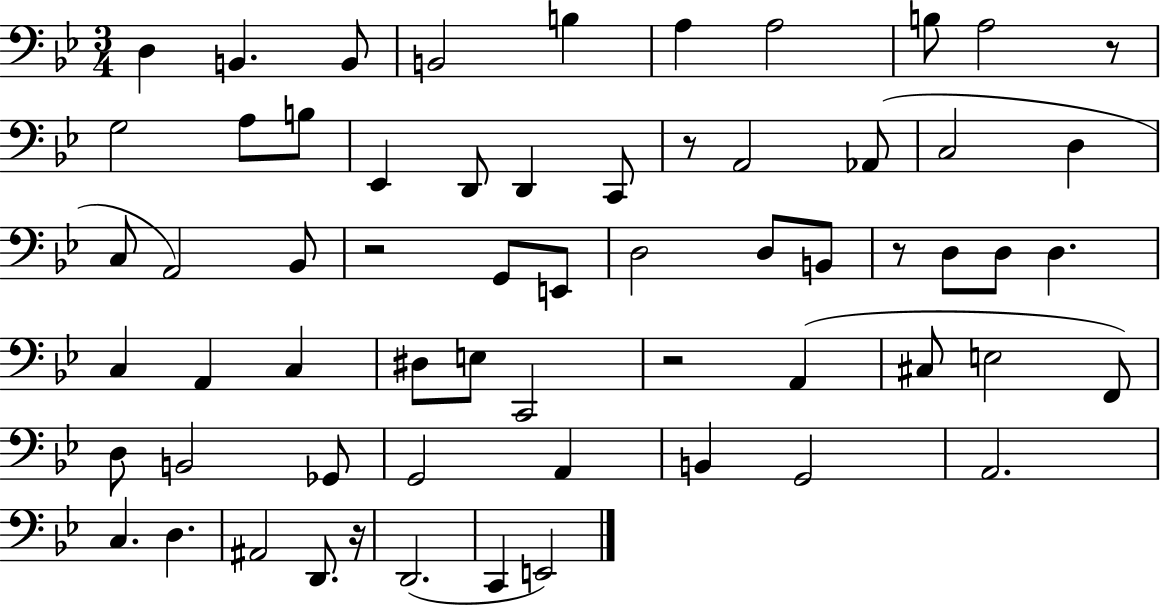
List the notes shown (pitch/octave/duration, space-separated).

D3/q B2/q. B2/e B2/h B3/q A3/q A3/h B3/e A3/h R/e G3/h A3/e B3/e Eb2/q D2/e D2/q C2/e R/e A2/h Ab2/e C3/h D3/q C3/e A2/h Bb2/e R/h G2/e E2/e D3/h D3/e B2/e R/e D3/e D3/e D3/q. C3/q A2/q C3/q D#3/e E3/e C2/h R/h A2/q C#3/e E3/h F2/e D3/e B2/h Gb2/e G2/h A2/q B2/q G2/h A2/h. C3/q. D3/q. A#2/h D2/e. R/s D2/h. C2/q E2/h